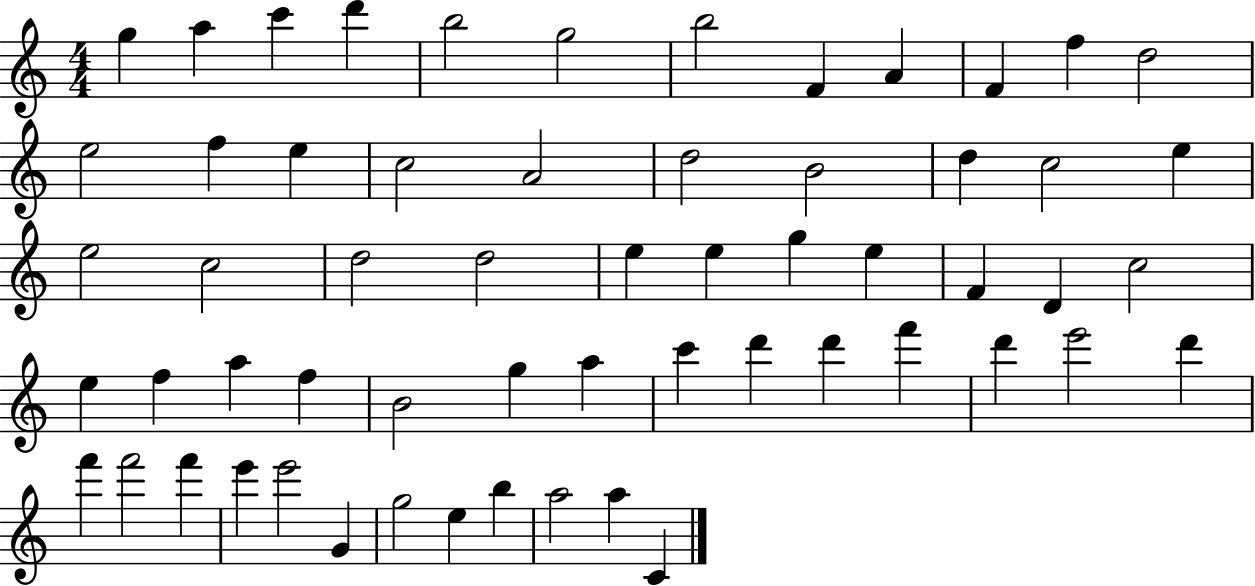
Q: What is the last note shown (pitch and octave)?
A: C4